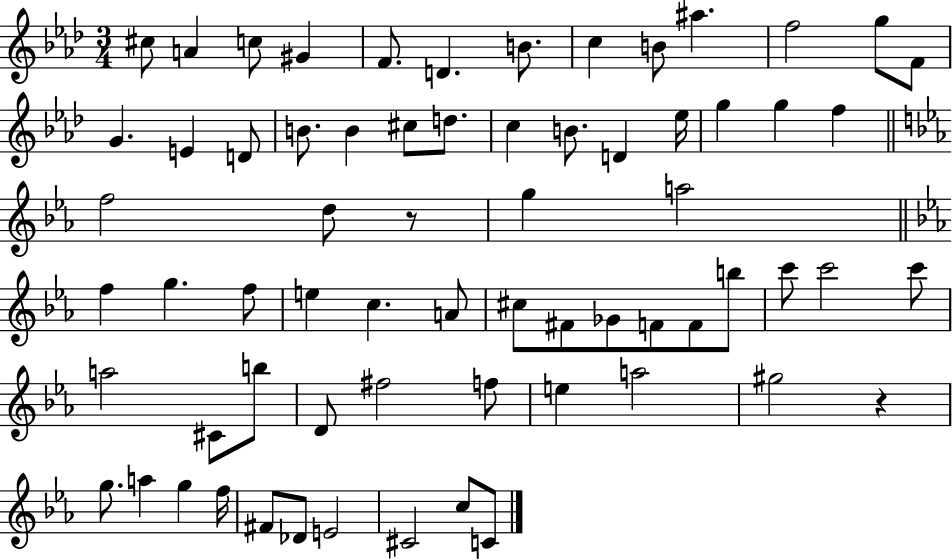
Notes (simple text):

C#5/e A4/q C5/e G#4/q F4/e. D4/q. B4/e. C5/q B4/e A#5/q. F5/h G5/e F4/e G4/q. E4/q D4/e B4/e. B4/q C#5/e D5/e. C5/q B4/e. D4/q Eb5/s G5/q G5/q F5/q F5/h D5/e R/e G5/q A5/h F5/q G5/q. F5/e E5/q C5/q. A4/e C#5/e F#4/e Gb4/e F4/e F4/e B5/e C6/e C6/h C6/e A5/h C#4/e B5/e D4/e F#5/h F5/e E5/q A5/h G#5/h R/q G5/e. A5/q G5/q F5/s F#4/e Db4/e E4/h C#4/h C5/e C4/e